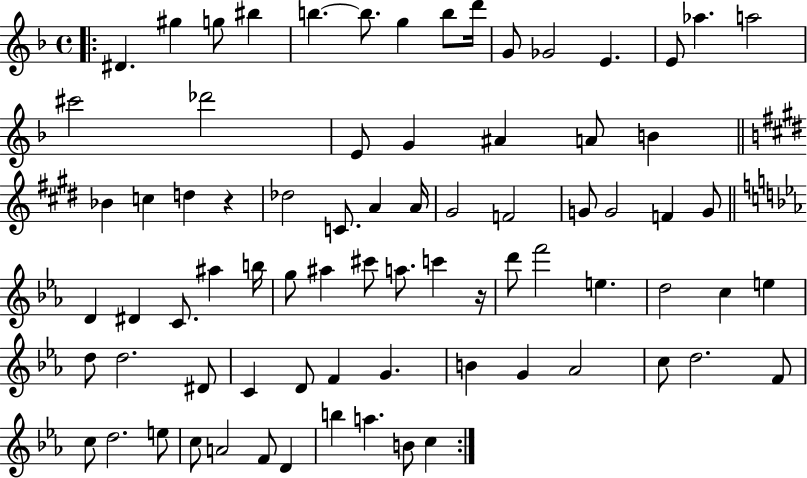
X:1
T:
M:C
L:1/8
K:F
|: ^D3 ^g2 =g ^b2 | =b3- =b3/2 g2 =b d'/2 | G _G4 E3 | E _a3 =a4 |
^c'4 _d'4 | E G2 ^A2 =A =B2 ||
K:E
_B2 =c2 =d2 z2 | _d4 =C3/2 A2 A/2 | G4 =F4 | =G =G4 =F2 =G ||
K:Cm
D2 ^D2 C3/2 ^a2 =b/2 | g ^a2 ^c' =a3/2 =c'2 z/2 | d' f'4 =e3 | d4 c2 =e2 |
d d6 ^D | C2 D F2 G3 | =B2 G2 A4 | c d6 F |
c d6 =e | c =A4 F D2 | =b2 =a3 =B c2 :|